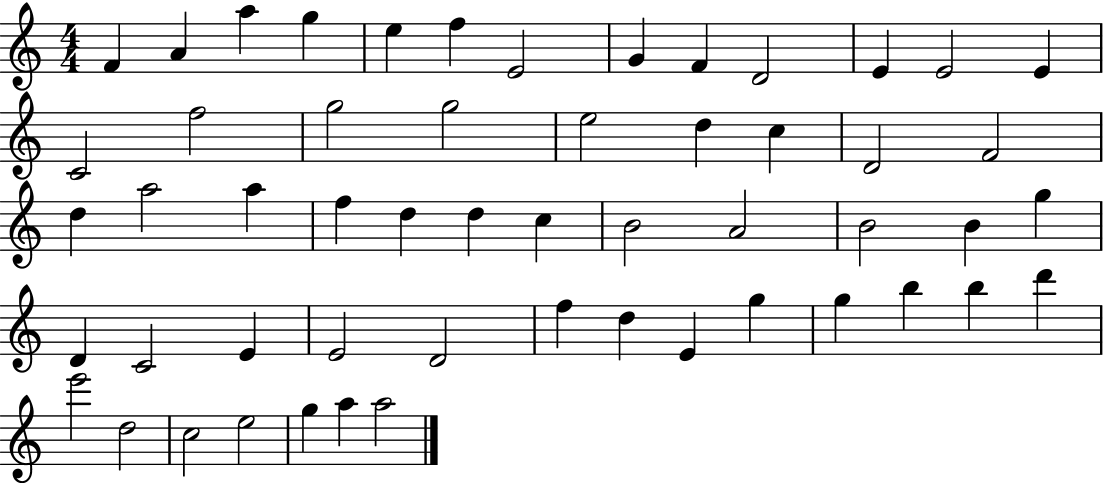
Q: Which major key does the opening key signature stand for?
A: C major